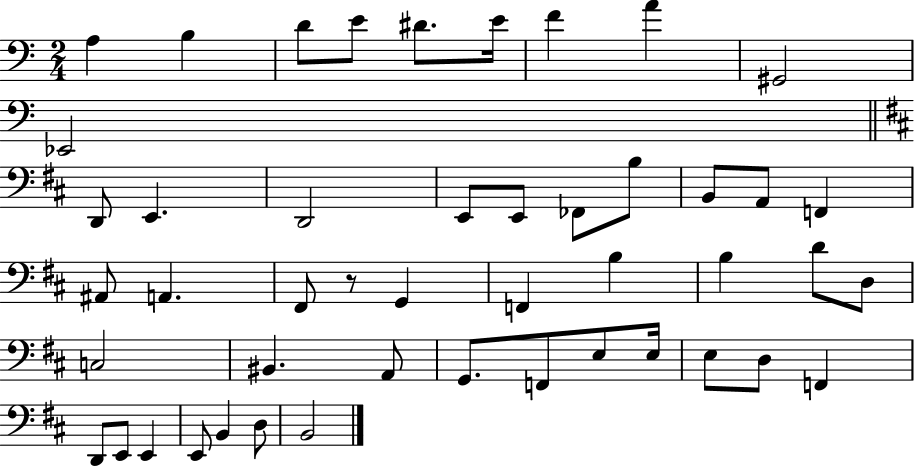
X:1
T:
M:2/4
L:1/8
K:C clef=bass
A,2 B,2 | D E ^D3/2 E/2 | F2 A2 | ^G,,4 |
_E,,4 ||
K:D clef=bass
D,, E,,3 | D,,4 | E,, E,, _F,, B, | B,, A,, =F,,2 |
^A,, =A,,3 | F,, z G,,2 | =F,,2 B,2 | B,2 D D, |
=C,4 | ^B,,3 A,, | G,,3/2 =F,, E, E,/2 | E, D, =F,,2 |
D,, E,, E,,2 | E,, B,,2 D, | B,,4 |]